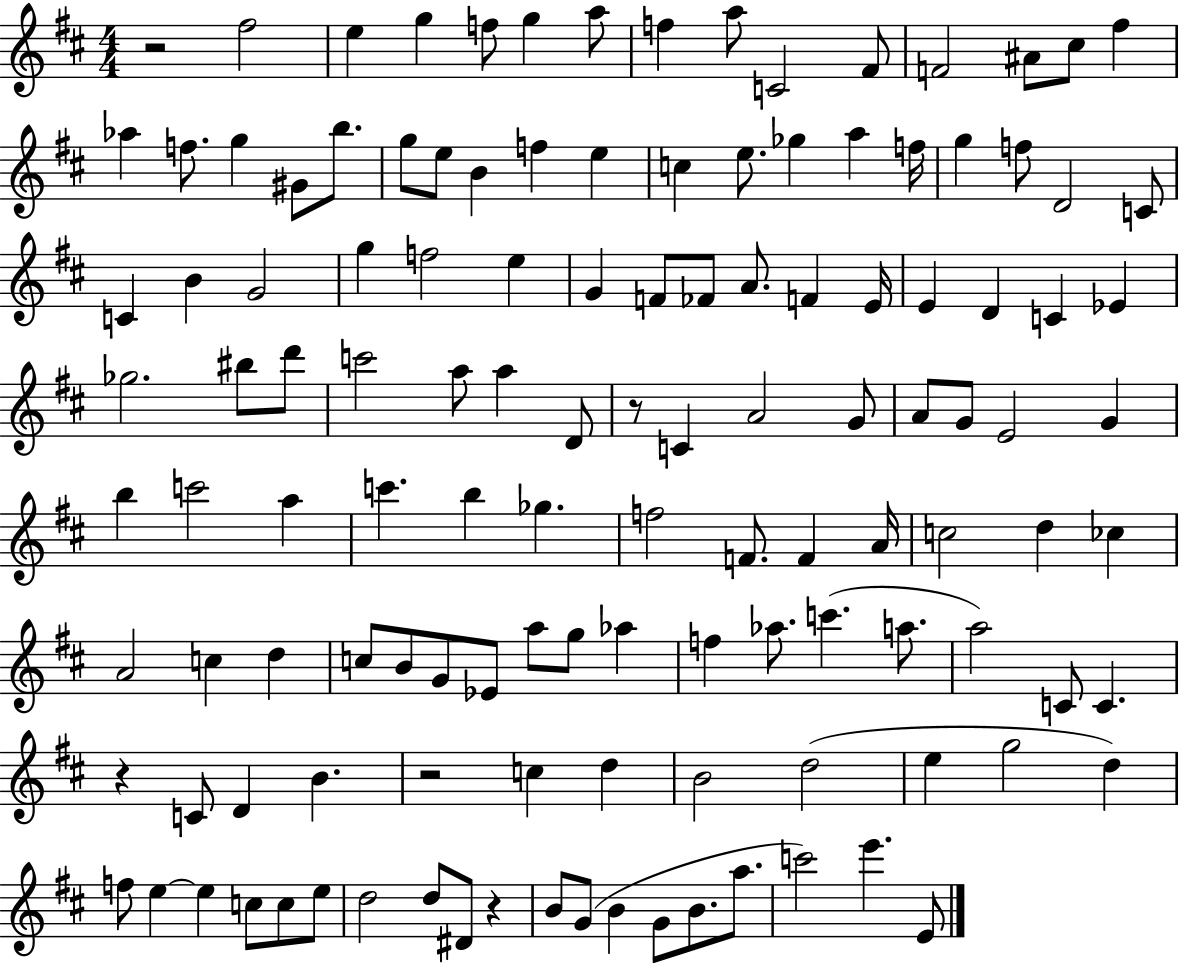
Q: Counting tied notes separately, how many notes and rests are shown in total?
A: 126